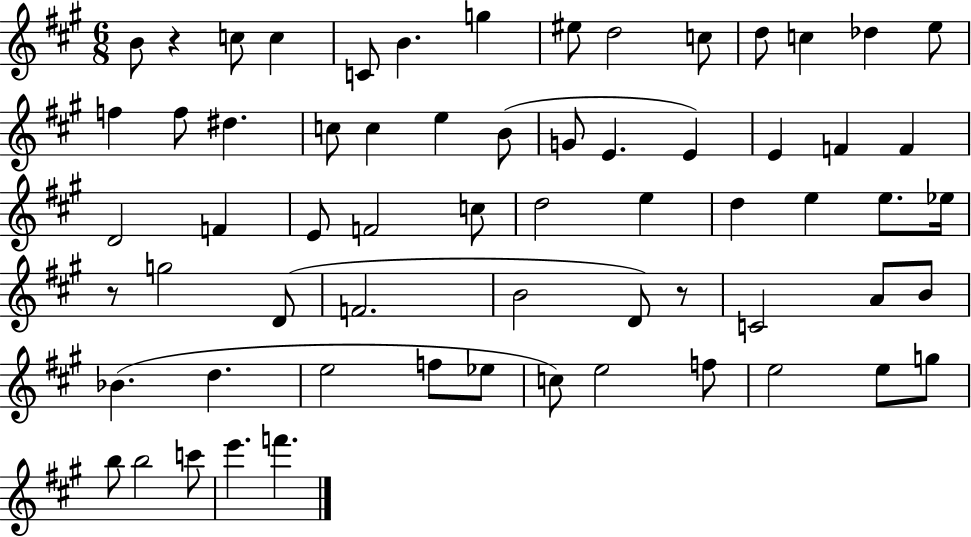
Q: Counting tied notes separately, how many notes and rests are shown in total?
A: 64